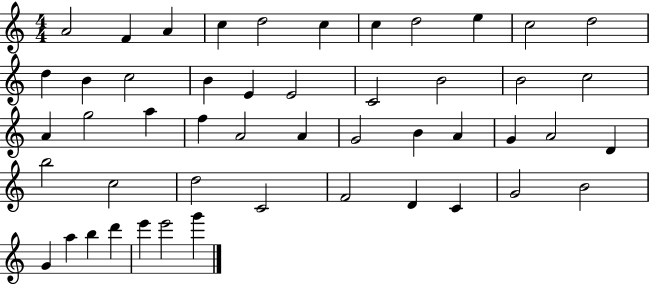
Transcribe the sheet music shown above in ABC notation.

X:1
T:
M:4/4
L:1/8
K:C
A4 F2 A2 | c2 d4 c2 | c2 d4 e2 | c4 d4 |
d2 B2 c4 | B2 E2 E4 | C4 B4 | B4 c4 |
A2 g4 a2 | f2 A4 A2 | G4 B2 A2 | G2 A4 D2 |
b4 c4 | d4 C4 | F4 D2 C2 | G4 B4 |
G2 a2 b2 d'2 | e'2 e'4 g'2 |]